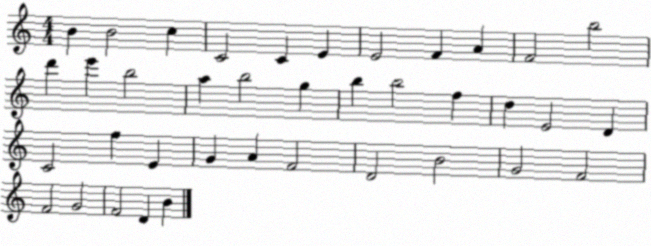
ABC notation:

X:1
T:
M:4/4
L:1/8
K:C
B2 B4 c2 | C4 C2 E2 | E4 F2 A2 | F4 b4 |
d'2 e'2 b4 | a2 b4 g2 | b2 b4 f2 | d2 E4 D2 |
C4 f2 E2 | G2 A2 F4 | D4 B4 | G4 F4 |
F4 G4 | F4 D2 B2 |]